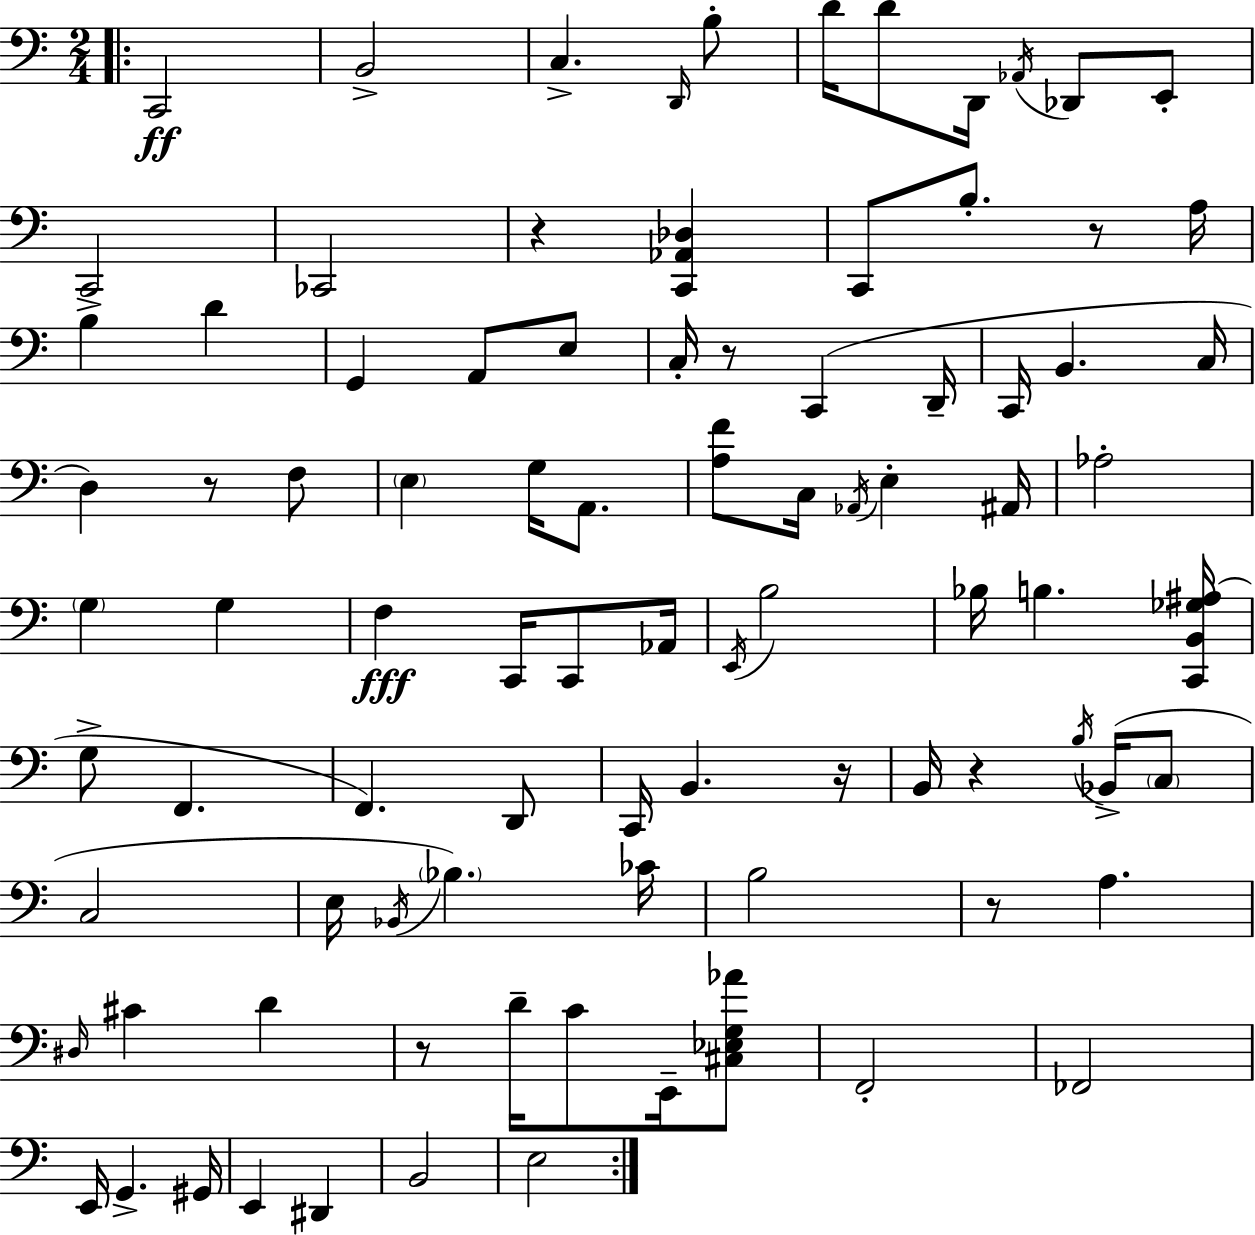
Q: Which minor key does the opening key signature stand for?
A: A minor